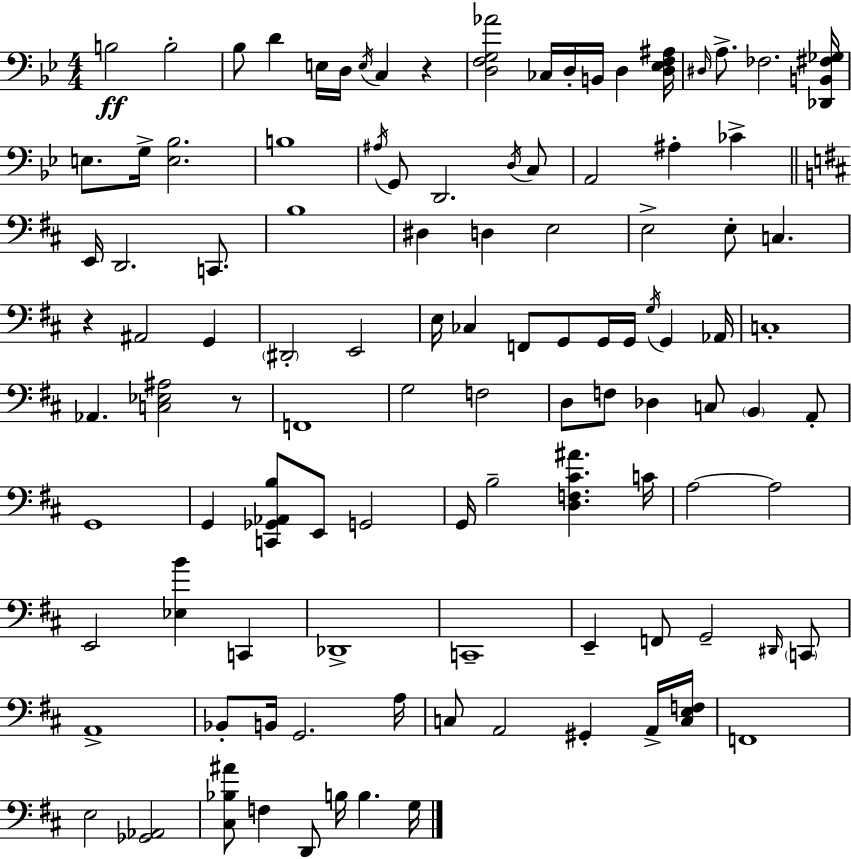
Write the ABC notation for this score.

X:1
T:
M:4/4
L:1/8
K:Bb clef=bass
!ff!=B,4 .=B,4 | B, D2 =E,/2 D,/2 {/=E,/2} C,2 z2 | [D,F,G,_A]4 _C,/2 .D,/2 =B,,/2 D,2 [D,E,F,^A,]/2 | {^D,/2} !accent!A,3/2 _F,6 [_D,,=B,,^F,_G,]/2 |
=E,3/2 !accent!G,/2 [=E,B,]6 | =B,8 | {/^A,/2} G,, D,,6 {/D,/2} C, | A,,4 .^A,2 !accent!_C2 ||
K:Bm clef=bass
E,,/2 D,,6 =C,,3/2 | B,8 | ^D,2 =D,2 E,4 | !accent!E,4 .E, =C,3 |
z2 ^A,,4 G,,2 | .^D,,4 E,,4 | E,/2 _C,2 =F,, G,, G,,/2 G,,/2 {/G,/2} G,,2 _A,,/2 | .=C,8 |
_A,,3 [=C,_E,^A,]4 z | =F,,8 | G,4 =F,4 | D, =F, _D,2 =C, B,,2 .A,, |
G,,8 | G,,2 [=C,,_G,,_A,,B,] E,, =G,,4 | G,,/2 !tenuto!B,4 [D,=F,C^A]3 =C/2 | A,4- A,4 |
E,,4 [_E,B]2 =C,,2 | !accent!_D,,8 | !tenuto!=C,,8 | !tenuto!E,,2 =F,, !tenuto!G,,4 {^D,,/2} =C,, |
!accent!A,,8 | ._B,, =B,,/2 G,,6 A,/2 | =C, A,,4 .^G,,2 !accent!A,,/2 [=C,E,=F,]/2 | =F,,8 |
E,4 [_G,,_A,,]4 | [C,_B,^A] =F,2 D,, =B,/2 =B,3 G,/2 |]